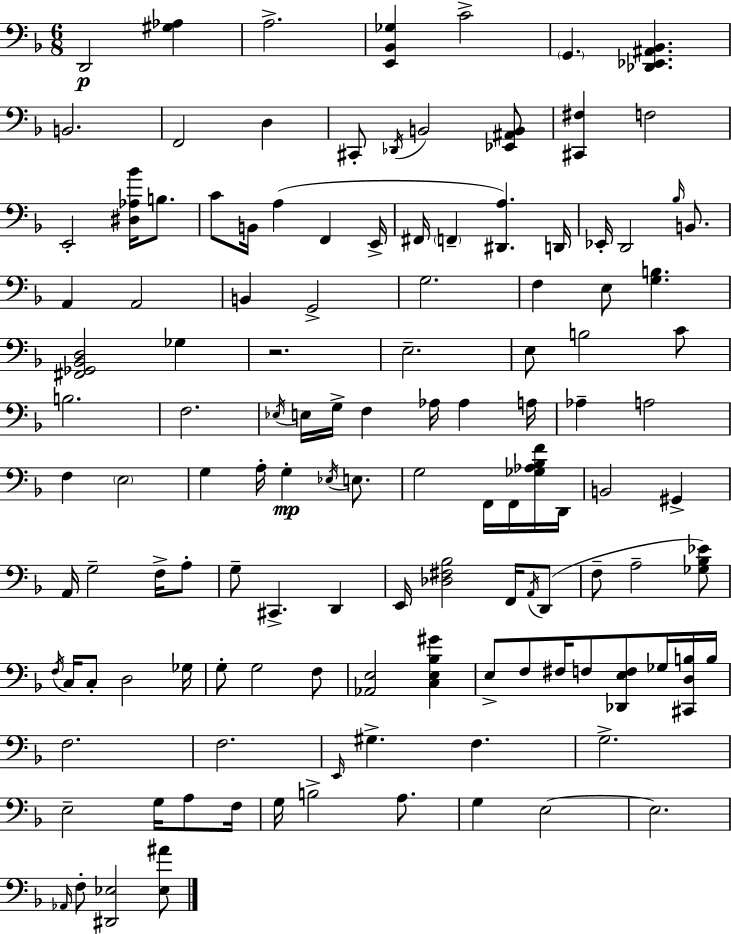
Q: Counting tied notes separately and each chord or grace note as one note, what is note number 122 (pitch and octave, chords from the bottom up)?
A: F3